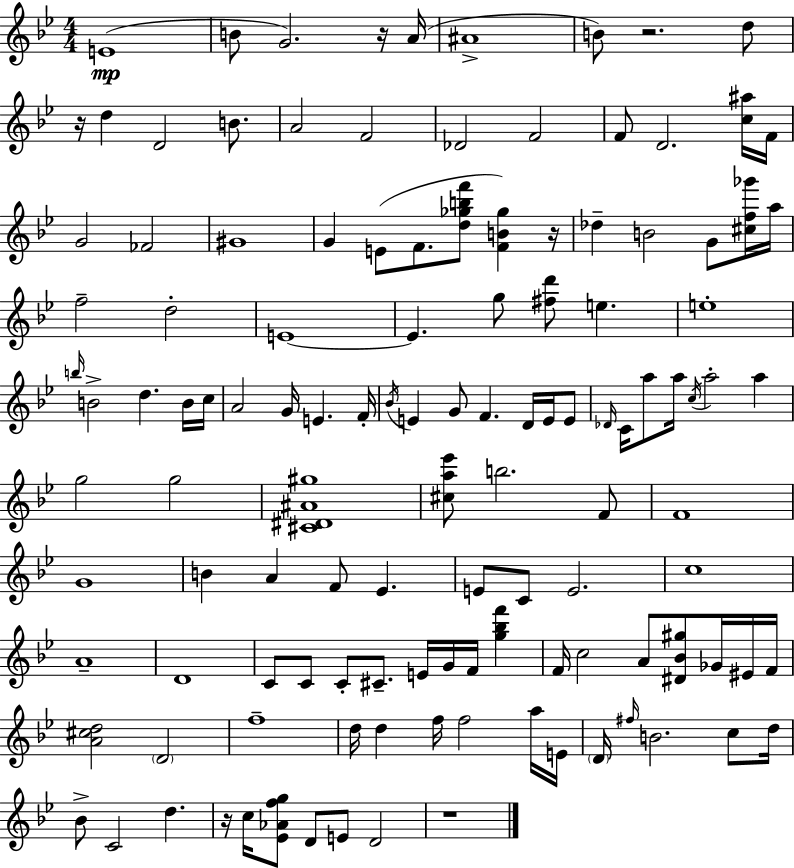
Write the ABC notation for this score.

X:1
T:
M:4/4
L:1/8
K:Gm
(!mp!=E8 | =B G6) z/2 (A/2 | !accent!^A8 | =B) z6 d |
z/2 d2 D4 =B3/2 | A4 F4 | _D4 F4 | F D6 [c^a]/2 F/2 |
G4 _F4 | ^G8 | G2 (=E F3/2 [d_g=bf'] [F=B_g]2) z/2 | !tenuto!_d2 =B4 G [^cf_g']/2 a/2 |
!tenuto!f4 .d4 | =E8- | =E3 g [^fd'] =e3 | .=e8 |
{=b/2} !accent!=B4 d3 =B/2 c/2 | A4 G/2 =E3 .F/2 | {/B/2} =E2 G F3 D/2 =E/2 =E | {_D/2} C/2 a a/2 {/c/2} .a4 a2 |
g4 g4 | [^C^D^A^g]8 | [^cae'] =b6 F | F8 |
G8 | =B2 A2 F E3 | =E C =E6 | c8 |
!tenuto!A8 | D8 | C C .C !tenuto!^C3/2 =E/2 G/2 F/2 [gbf']2 | F/2 c4 A [^DB^g] _G/2 ^E/2 F/2 |
[A^cd]4 D4 | !tenuto!f8 | d/2 d2 f/2 f4 a/2 =E/2 | D/2 {^f/2} =B6 c d/2 |
!accent!B C4 d3 | z/2 c/2 [E_Afg] D =E D4 | z8 |]